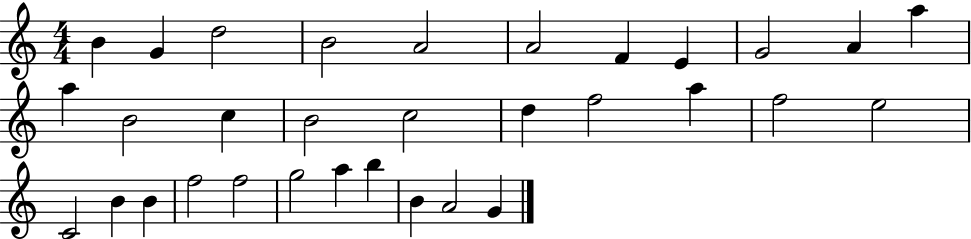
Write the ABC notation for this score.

X:1
T:
M:4/4
L:1/8
K:C
B2 G2 d4 | B4 A4 | A4 F2 E2 | G4 A2 a2 |
a2 B4 c2 | B4 c4 | d2 f4 a2 | f4 e4 |
C4 B2 B2 | f4 f4 | g4 a2 b2 | B2 A4 G2 |]